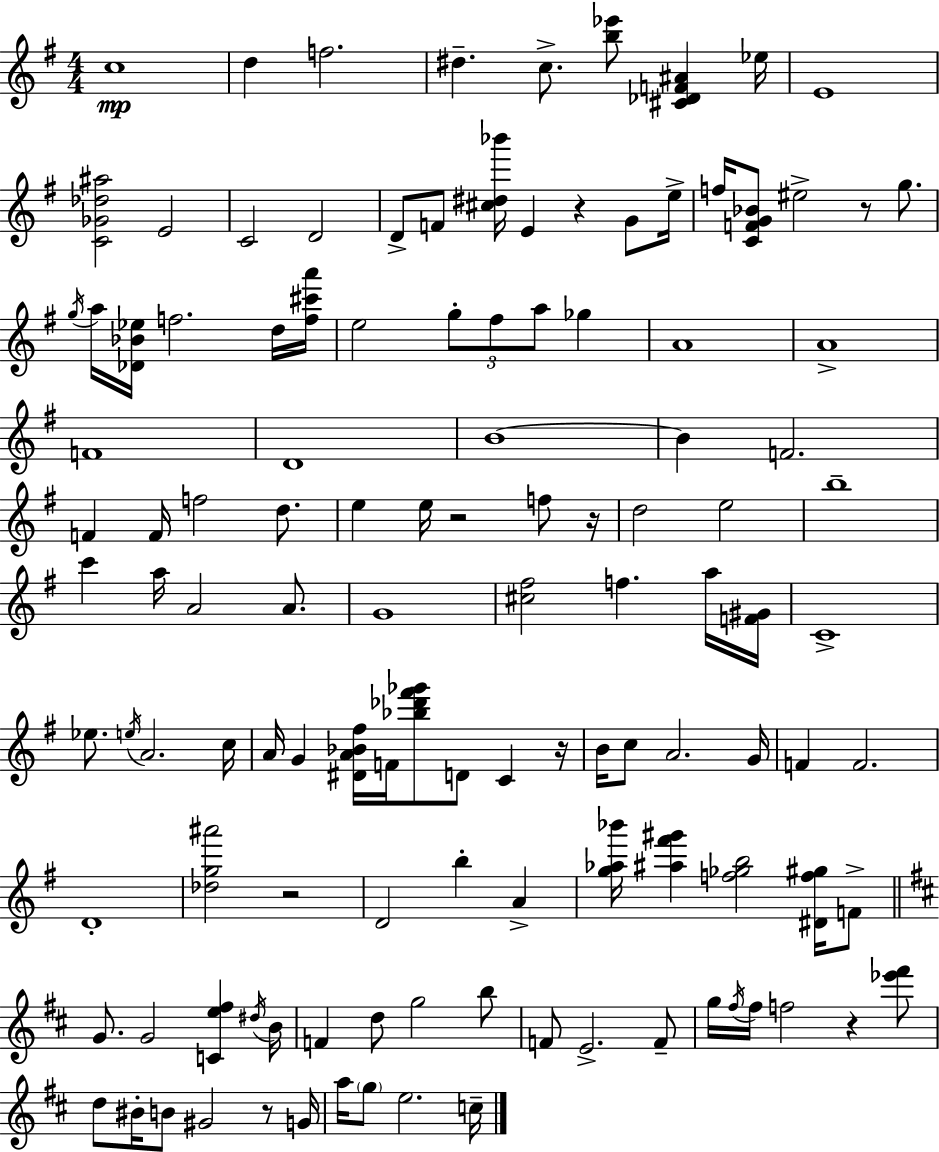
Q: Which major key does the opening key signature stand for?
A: G major